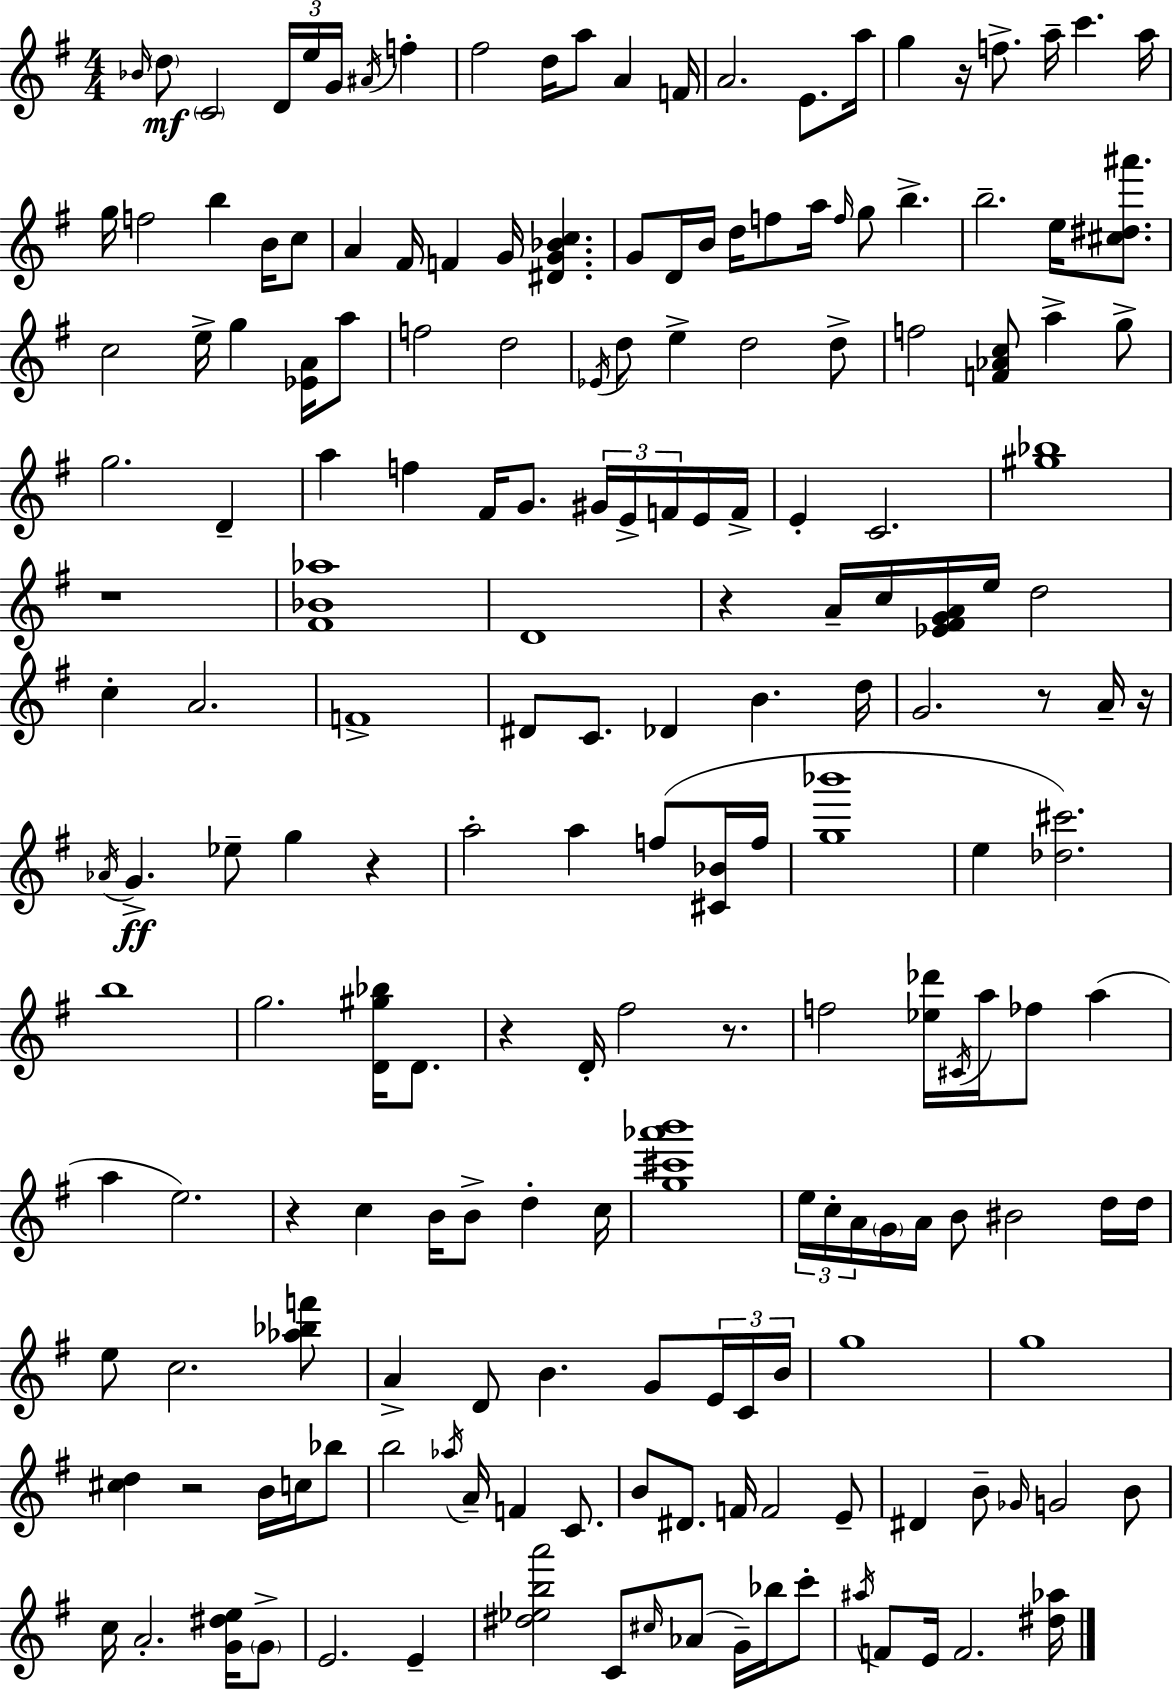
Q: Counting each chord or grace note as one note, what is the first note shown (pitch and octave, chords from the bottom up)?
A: Bb4